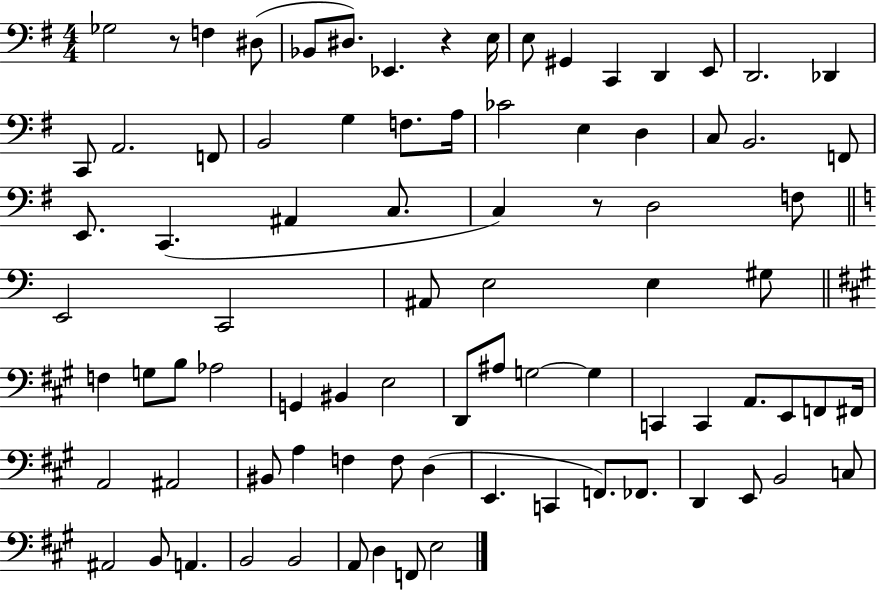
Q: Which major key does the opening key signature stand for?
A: G major